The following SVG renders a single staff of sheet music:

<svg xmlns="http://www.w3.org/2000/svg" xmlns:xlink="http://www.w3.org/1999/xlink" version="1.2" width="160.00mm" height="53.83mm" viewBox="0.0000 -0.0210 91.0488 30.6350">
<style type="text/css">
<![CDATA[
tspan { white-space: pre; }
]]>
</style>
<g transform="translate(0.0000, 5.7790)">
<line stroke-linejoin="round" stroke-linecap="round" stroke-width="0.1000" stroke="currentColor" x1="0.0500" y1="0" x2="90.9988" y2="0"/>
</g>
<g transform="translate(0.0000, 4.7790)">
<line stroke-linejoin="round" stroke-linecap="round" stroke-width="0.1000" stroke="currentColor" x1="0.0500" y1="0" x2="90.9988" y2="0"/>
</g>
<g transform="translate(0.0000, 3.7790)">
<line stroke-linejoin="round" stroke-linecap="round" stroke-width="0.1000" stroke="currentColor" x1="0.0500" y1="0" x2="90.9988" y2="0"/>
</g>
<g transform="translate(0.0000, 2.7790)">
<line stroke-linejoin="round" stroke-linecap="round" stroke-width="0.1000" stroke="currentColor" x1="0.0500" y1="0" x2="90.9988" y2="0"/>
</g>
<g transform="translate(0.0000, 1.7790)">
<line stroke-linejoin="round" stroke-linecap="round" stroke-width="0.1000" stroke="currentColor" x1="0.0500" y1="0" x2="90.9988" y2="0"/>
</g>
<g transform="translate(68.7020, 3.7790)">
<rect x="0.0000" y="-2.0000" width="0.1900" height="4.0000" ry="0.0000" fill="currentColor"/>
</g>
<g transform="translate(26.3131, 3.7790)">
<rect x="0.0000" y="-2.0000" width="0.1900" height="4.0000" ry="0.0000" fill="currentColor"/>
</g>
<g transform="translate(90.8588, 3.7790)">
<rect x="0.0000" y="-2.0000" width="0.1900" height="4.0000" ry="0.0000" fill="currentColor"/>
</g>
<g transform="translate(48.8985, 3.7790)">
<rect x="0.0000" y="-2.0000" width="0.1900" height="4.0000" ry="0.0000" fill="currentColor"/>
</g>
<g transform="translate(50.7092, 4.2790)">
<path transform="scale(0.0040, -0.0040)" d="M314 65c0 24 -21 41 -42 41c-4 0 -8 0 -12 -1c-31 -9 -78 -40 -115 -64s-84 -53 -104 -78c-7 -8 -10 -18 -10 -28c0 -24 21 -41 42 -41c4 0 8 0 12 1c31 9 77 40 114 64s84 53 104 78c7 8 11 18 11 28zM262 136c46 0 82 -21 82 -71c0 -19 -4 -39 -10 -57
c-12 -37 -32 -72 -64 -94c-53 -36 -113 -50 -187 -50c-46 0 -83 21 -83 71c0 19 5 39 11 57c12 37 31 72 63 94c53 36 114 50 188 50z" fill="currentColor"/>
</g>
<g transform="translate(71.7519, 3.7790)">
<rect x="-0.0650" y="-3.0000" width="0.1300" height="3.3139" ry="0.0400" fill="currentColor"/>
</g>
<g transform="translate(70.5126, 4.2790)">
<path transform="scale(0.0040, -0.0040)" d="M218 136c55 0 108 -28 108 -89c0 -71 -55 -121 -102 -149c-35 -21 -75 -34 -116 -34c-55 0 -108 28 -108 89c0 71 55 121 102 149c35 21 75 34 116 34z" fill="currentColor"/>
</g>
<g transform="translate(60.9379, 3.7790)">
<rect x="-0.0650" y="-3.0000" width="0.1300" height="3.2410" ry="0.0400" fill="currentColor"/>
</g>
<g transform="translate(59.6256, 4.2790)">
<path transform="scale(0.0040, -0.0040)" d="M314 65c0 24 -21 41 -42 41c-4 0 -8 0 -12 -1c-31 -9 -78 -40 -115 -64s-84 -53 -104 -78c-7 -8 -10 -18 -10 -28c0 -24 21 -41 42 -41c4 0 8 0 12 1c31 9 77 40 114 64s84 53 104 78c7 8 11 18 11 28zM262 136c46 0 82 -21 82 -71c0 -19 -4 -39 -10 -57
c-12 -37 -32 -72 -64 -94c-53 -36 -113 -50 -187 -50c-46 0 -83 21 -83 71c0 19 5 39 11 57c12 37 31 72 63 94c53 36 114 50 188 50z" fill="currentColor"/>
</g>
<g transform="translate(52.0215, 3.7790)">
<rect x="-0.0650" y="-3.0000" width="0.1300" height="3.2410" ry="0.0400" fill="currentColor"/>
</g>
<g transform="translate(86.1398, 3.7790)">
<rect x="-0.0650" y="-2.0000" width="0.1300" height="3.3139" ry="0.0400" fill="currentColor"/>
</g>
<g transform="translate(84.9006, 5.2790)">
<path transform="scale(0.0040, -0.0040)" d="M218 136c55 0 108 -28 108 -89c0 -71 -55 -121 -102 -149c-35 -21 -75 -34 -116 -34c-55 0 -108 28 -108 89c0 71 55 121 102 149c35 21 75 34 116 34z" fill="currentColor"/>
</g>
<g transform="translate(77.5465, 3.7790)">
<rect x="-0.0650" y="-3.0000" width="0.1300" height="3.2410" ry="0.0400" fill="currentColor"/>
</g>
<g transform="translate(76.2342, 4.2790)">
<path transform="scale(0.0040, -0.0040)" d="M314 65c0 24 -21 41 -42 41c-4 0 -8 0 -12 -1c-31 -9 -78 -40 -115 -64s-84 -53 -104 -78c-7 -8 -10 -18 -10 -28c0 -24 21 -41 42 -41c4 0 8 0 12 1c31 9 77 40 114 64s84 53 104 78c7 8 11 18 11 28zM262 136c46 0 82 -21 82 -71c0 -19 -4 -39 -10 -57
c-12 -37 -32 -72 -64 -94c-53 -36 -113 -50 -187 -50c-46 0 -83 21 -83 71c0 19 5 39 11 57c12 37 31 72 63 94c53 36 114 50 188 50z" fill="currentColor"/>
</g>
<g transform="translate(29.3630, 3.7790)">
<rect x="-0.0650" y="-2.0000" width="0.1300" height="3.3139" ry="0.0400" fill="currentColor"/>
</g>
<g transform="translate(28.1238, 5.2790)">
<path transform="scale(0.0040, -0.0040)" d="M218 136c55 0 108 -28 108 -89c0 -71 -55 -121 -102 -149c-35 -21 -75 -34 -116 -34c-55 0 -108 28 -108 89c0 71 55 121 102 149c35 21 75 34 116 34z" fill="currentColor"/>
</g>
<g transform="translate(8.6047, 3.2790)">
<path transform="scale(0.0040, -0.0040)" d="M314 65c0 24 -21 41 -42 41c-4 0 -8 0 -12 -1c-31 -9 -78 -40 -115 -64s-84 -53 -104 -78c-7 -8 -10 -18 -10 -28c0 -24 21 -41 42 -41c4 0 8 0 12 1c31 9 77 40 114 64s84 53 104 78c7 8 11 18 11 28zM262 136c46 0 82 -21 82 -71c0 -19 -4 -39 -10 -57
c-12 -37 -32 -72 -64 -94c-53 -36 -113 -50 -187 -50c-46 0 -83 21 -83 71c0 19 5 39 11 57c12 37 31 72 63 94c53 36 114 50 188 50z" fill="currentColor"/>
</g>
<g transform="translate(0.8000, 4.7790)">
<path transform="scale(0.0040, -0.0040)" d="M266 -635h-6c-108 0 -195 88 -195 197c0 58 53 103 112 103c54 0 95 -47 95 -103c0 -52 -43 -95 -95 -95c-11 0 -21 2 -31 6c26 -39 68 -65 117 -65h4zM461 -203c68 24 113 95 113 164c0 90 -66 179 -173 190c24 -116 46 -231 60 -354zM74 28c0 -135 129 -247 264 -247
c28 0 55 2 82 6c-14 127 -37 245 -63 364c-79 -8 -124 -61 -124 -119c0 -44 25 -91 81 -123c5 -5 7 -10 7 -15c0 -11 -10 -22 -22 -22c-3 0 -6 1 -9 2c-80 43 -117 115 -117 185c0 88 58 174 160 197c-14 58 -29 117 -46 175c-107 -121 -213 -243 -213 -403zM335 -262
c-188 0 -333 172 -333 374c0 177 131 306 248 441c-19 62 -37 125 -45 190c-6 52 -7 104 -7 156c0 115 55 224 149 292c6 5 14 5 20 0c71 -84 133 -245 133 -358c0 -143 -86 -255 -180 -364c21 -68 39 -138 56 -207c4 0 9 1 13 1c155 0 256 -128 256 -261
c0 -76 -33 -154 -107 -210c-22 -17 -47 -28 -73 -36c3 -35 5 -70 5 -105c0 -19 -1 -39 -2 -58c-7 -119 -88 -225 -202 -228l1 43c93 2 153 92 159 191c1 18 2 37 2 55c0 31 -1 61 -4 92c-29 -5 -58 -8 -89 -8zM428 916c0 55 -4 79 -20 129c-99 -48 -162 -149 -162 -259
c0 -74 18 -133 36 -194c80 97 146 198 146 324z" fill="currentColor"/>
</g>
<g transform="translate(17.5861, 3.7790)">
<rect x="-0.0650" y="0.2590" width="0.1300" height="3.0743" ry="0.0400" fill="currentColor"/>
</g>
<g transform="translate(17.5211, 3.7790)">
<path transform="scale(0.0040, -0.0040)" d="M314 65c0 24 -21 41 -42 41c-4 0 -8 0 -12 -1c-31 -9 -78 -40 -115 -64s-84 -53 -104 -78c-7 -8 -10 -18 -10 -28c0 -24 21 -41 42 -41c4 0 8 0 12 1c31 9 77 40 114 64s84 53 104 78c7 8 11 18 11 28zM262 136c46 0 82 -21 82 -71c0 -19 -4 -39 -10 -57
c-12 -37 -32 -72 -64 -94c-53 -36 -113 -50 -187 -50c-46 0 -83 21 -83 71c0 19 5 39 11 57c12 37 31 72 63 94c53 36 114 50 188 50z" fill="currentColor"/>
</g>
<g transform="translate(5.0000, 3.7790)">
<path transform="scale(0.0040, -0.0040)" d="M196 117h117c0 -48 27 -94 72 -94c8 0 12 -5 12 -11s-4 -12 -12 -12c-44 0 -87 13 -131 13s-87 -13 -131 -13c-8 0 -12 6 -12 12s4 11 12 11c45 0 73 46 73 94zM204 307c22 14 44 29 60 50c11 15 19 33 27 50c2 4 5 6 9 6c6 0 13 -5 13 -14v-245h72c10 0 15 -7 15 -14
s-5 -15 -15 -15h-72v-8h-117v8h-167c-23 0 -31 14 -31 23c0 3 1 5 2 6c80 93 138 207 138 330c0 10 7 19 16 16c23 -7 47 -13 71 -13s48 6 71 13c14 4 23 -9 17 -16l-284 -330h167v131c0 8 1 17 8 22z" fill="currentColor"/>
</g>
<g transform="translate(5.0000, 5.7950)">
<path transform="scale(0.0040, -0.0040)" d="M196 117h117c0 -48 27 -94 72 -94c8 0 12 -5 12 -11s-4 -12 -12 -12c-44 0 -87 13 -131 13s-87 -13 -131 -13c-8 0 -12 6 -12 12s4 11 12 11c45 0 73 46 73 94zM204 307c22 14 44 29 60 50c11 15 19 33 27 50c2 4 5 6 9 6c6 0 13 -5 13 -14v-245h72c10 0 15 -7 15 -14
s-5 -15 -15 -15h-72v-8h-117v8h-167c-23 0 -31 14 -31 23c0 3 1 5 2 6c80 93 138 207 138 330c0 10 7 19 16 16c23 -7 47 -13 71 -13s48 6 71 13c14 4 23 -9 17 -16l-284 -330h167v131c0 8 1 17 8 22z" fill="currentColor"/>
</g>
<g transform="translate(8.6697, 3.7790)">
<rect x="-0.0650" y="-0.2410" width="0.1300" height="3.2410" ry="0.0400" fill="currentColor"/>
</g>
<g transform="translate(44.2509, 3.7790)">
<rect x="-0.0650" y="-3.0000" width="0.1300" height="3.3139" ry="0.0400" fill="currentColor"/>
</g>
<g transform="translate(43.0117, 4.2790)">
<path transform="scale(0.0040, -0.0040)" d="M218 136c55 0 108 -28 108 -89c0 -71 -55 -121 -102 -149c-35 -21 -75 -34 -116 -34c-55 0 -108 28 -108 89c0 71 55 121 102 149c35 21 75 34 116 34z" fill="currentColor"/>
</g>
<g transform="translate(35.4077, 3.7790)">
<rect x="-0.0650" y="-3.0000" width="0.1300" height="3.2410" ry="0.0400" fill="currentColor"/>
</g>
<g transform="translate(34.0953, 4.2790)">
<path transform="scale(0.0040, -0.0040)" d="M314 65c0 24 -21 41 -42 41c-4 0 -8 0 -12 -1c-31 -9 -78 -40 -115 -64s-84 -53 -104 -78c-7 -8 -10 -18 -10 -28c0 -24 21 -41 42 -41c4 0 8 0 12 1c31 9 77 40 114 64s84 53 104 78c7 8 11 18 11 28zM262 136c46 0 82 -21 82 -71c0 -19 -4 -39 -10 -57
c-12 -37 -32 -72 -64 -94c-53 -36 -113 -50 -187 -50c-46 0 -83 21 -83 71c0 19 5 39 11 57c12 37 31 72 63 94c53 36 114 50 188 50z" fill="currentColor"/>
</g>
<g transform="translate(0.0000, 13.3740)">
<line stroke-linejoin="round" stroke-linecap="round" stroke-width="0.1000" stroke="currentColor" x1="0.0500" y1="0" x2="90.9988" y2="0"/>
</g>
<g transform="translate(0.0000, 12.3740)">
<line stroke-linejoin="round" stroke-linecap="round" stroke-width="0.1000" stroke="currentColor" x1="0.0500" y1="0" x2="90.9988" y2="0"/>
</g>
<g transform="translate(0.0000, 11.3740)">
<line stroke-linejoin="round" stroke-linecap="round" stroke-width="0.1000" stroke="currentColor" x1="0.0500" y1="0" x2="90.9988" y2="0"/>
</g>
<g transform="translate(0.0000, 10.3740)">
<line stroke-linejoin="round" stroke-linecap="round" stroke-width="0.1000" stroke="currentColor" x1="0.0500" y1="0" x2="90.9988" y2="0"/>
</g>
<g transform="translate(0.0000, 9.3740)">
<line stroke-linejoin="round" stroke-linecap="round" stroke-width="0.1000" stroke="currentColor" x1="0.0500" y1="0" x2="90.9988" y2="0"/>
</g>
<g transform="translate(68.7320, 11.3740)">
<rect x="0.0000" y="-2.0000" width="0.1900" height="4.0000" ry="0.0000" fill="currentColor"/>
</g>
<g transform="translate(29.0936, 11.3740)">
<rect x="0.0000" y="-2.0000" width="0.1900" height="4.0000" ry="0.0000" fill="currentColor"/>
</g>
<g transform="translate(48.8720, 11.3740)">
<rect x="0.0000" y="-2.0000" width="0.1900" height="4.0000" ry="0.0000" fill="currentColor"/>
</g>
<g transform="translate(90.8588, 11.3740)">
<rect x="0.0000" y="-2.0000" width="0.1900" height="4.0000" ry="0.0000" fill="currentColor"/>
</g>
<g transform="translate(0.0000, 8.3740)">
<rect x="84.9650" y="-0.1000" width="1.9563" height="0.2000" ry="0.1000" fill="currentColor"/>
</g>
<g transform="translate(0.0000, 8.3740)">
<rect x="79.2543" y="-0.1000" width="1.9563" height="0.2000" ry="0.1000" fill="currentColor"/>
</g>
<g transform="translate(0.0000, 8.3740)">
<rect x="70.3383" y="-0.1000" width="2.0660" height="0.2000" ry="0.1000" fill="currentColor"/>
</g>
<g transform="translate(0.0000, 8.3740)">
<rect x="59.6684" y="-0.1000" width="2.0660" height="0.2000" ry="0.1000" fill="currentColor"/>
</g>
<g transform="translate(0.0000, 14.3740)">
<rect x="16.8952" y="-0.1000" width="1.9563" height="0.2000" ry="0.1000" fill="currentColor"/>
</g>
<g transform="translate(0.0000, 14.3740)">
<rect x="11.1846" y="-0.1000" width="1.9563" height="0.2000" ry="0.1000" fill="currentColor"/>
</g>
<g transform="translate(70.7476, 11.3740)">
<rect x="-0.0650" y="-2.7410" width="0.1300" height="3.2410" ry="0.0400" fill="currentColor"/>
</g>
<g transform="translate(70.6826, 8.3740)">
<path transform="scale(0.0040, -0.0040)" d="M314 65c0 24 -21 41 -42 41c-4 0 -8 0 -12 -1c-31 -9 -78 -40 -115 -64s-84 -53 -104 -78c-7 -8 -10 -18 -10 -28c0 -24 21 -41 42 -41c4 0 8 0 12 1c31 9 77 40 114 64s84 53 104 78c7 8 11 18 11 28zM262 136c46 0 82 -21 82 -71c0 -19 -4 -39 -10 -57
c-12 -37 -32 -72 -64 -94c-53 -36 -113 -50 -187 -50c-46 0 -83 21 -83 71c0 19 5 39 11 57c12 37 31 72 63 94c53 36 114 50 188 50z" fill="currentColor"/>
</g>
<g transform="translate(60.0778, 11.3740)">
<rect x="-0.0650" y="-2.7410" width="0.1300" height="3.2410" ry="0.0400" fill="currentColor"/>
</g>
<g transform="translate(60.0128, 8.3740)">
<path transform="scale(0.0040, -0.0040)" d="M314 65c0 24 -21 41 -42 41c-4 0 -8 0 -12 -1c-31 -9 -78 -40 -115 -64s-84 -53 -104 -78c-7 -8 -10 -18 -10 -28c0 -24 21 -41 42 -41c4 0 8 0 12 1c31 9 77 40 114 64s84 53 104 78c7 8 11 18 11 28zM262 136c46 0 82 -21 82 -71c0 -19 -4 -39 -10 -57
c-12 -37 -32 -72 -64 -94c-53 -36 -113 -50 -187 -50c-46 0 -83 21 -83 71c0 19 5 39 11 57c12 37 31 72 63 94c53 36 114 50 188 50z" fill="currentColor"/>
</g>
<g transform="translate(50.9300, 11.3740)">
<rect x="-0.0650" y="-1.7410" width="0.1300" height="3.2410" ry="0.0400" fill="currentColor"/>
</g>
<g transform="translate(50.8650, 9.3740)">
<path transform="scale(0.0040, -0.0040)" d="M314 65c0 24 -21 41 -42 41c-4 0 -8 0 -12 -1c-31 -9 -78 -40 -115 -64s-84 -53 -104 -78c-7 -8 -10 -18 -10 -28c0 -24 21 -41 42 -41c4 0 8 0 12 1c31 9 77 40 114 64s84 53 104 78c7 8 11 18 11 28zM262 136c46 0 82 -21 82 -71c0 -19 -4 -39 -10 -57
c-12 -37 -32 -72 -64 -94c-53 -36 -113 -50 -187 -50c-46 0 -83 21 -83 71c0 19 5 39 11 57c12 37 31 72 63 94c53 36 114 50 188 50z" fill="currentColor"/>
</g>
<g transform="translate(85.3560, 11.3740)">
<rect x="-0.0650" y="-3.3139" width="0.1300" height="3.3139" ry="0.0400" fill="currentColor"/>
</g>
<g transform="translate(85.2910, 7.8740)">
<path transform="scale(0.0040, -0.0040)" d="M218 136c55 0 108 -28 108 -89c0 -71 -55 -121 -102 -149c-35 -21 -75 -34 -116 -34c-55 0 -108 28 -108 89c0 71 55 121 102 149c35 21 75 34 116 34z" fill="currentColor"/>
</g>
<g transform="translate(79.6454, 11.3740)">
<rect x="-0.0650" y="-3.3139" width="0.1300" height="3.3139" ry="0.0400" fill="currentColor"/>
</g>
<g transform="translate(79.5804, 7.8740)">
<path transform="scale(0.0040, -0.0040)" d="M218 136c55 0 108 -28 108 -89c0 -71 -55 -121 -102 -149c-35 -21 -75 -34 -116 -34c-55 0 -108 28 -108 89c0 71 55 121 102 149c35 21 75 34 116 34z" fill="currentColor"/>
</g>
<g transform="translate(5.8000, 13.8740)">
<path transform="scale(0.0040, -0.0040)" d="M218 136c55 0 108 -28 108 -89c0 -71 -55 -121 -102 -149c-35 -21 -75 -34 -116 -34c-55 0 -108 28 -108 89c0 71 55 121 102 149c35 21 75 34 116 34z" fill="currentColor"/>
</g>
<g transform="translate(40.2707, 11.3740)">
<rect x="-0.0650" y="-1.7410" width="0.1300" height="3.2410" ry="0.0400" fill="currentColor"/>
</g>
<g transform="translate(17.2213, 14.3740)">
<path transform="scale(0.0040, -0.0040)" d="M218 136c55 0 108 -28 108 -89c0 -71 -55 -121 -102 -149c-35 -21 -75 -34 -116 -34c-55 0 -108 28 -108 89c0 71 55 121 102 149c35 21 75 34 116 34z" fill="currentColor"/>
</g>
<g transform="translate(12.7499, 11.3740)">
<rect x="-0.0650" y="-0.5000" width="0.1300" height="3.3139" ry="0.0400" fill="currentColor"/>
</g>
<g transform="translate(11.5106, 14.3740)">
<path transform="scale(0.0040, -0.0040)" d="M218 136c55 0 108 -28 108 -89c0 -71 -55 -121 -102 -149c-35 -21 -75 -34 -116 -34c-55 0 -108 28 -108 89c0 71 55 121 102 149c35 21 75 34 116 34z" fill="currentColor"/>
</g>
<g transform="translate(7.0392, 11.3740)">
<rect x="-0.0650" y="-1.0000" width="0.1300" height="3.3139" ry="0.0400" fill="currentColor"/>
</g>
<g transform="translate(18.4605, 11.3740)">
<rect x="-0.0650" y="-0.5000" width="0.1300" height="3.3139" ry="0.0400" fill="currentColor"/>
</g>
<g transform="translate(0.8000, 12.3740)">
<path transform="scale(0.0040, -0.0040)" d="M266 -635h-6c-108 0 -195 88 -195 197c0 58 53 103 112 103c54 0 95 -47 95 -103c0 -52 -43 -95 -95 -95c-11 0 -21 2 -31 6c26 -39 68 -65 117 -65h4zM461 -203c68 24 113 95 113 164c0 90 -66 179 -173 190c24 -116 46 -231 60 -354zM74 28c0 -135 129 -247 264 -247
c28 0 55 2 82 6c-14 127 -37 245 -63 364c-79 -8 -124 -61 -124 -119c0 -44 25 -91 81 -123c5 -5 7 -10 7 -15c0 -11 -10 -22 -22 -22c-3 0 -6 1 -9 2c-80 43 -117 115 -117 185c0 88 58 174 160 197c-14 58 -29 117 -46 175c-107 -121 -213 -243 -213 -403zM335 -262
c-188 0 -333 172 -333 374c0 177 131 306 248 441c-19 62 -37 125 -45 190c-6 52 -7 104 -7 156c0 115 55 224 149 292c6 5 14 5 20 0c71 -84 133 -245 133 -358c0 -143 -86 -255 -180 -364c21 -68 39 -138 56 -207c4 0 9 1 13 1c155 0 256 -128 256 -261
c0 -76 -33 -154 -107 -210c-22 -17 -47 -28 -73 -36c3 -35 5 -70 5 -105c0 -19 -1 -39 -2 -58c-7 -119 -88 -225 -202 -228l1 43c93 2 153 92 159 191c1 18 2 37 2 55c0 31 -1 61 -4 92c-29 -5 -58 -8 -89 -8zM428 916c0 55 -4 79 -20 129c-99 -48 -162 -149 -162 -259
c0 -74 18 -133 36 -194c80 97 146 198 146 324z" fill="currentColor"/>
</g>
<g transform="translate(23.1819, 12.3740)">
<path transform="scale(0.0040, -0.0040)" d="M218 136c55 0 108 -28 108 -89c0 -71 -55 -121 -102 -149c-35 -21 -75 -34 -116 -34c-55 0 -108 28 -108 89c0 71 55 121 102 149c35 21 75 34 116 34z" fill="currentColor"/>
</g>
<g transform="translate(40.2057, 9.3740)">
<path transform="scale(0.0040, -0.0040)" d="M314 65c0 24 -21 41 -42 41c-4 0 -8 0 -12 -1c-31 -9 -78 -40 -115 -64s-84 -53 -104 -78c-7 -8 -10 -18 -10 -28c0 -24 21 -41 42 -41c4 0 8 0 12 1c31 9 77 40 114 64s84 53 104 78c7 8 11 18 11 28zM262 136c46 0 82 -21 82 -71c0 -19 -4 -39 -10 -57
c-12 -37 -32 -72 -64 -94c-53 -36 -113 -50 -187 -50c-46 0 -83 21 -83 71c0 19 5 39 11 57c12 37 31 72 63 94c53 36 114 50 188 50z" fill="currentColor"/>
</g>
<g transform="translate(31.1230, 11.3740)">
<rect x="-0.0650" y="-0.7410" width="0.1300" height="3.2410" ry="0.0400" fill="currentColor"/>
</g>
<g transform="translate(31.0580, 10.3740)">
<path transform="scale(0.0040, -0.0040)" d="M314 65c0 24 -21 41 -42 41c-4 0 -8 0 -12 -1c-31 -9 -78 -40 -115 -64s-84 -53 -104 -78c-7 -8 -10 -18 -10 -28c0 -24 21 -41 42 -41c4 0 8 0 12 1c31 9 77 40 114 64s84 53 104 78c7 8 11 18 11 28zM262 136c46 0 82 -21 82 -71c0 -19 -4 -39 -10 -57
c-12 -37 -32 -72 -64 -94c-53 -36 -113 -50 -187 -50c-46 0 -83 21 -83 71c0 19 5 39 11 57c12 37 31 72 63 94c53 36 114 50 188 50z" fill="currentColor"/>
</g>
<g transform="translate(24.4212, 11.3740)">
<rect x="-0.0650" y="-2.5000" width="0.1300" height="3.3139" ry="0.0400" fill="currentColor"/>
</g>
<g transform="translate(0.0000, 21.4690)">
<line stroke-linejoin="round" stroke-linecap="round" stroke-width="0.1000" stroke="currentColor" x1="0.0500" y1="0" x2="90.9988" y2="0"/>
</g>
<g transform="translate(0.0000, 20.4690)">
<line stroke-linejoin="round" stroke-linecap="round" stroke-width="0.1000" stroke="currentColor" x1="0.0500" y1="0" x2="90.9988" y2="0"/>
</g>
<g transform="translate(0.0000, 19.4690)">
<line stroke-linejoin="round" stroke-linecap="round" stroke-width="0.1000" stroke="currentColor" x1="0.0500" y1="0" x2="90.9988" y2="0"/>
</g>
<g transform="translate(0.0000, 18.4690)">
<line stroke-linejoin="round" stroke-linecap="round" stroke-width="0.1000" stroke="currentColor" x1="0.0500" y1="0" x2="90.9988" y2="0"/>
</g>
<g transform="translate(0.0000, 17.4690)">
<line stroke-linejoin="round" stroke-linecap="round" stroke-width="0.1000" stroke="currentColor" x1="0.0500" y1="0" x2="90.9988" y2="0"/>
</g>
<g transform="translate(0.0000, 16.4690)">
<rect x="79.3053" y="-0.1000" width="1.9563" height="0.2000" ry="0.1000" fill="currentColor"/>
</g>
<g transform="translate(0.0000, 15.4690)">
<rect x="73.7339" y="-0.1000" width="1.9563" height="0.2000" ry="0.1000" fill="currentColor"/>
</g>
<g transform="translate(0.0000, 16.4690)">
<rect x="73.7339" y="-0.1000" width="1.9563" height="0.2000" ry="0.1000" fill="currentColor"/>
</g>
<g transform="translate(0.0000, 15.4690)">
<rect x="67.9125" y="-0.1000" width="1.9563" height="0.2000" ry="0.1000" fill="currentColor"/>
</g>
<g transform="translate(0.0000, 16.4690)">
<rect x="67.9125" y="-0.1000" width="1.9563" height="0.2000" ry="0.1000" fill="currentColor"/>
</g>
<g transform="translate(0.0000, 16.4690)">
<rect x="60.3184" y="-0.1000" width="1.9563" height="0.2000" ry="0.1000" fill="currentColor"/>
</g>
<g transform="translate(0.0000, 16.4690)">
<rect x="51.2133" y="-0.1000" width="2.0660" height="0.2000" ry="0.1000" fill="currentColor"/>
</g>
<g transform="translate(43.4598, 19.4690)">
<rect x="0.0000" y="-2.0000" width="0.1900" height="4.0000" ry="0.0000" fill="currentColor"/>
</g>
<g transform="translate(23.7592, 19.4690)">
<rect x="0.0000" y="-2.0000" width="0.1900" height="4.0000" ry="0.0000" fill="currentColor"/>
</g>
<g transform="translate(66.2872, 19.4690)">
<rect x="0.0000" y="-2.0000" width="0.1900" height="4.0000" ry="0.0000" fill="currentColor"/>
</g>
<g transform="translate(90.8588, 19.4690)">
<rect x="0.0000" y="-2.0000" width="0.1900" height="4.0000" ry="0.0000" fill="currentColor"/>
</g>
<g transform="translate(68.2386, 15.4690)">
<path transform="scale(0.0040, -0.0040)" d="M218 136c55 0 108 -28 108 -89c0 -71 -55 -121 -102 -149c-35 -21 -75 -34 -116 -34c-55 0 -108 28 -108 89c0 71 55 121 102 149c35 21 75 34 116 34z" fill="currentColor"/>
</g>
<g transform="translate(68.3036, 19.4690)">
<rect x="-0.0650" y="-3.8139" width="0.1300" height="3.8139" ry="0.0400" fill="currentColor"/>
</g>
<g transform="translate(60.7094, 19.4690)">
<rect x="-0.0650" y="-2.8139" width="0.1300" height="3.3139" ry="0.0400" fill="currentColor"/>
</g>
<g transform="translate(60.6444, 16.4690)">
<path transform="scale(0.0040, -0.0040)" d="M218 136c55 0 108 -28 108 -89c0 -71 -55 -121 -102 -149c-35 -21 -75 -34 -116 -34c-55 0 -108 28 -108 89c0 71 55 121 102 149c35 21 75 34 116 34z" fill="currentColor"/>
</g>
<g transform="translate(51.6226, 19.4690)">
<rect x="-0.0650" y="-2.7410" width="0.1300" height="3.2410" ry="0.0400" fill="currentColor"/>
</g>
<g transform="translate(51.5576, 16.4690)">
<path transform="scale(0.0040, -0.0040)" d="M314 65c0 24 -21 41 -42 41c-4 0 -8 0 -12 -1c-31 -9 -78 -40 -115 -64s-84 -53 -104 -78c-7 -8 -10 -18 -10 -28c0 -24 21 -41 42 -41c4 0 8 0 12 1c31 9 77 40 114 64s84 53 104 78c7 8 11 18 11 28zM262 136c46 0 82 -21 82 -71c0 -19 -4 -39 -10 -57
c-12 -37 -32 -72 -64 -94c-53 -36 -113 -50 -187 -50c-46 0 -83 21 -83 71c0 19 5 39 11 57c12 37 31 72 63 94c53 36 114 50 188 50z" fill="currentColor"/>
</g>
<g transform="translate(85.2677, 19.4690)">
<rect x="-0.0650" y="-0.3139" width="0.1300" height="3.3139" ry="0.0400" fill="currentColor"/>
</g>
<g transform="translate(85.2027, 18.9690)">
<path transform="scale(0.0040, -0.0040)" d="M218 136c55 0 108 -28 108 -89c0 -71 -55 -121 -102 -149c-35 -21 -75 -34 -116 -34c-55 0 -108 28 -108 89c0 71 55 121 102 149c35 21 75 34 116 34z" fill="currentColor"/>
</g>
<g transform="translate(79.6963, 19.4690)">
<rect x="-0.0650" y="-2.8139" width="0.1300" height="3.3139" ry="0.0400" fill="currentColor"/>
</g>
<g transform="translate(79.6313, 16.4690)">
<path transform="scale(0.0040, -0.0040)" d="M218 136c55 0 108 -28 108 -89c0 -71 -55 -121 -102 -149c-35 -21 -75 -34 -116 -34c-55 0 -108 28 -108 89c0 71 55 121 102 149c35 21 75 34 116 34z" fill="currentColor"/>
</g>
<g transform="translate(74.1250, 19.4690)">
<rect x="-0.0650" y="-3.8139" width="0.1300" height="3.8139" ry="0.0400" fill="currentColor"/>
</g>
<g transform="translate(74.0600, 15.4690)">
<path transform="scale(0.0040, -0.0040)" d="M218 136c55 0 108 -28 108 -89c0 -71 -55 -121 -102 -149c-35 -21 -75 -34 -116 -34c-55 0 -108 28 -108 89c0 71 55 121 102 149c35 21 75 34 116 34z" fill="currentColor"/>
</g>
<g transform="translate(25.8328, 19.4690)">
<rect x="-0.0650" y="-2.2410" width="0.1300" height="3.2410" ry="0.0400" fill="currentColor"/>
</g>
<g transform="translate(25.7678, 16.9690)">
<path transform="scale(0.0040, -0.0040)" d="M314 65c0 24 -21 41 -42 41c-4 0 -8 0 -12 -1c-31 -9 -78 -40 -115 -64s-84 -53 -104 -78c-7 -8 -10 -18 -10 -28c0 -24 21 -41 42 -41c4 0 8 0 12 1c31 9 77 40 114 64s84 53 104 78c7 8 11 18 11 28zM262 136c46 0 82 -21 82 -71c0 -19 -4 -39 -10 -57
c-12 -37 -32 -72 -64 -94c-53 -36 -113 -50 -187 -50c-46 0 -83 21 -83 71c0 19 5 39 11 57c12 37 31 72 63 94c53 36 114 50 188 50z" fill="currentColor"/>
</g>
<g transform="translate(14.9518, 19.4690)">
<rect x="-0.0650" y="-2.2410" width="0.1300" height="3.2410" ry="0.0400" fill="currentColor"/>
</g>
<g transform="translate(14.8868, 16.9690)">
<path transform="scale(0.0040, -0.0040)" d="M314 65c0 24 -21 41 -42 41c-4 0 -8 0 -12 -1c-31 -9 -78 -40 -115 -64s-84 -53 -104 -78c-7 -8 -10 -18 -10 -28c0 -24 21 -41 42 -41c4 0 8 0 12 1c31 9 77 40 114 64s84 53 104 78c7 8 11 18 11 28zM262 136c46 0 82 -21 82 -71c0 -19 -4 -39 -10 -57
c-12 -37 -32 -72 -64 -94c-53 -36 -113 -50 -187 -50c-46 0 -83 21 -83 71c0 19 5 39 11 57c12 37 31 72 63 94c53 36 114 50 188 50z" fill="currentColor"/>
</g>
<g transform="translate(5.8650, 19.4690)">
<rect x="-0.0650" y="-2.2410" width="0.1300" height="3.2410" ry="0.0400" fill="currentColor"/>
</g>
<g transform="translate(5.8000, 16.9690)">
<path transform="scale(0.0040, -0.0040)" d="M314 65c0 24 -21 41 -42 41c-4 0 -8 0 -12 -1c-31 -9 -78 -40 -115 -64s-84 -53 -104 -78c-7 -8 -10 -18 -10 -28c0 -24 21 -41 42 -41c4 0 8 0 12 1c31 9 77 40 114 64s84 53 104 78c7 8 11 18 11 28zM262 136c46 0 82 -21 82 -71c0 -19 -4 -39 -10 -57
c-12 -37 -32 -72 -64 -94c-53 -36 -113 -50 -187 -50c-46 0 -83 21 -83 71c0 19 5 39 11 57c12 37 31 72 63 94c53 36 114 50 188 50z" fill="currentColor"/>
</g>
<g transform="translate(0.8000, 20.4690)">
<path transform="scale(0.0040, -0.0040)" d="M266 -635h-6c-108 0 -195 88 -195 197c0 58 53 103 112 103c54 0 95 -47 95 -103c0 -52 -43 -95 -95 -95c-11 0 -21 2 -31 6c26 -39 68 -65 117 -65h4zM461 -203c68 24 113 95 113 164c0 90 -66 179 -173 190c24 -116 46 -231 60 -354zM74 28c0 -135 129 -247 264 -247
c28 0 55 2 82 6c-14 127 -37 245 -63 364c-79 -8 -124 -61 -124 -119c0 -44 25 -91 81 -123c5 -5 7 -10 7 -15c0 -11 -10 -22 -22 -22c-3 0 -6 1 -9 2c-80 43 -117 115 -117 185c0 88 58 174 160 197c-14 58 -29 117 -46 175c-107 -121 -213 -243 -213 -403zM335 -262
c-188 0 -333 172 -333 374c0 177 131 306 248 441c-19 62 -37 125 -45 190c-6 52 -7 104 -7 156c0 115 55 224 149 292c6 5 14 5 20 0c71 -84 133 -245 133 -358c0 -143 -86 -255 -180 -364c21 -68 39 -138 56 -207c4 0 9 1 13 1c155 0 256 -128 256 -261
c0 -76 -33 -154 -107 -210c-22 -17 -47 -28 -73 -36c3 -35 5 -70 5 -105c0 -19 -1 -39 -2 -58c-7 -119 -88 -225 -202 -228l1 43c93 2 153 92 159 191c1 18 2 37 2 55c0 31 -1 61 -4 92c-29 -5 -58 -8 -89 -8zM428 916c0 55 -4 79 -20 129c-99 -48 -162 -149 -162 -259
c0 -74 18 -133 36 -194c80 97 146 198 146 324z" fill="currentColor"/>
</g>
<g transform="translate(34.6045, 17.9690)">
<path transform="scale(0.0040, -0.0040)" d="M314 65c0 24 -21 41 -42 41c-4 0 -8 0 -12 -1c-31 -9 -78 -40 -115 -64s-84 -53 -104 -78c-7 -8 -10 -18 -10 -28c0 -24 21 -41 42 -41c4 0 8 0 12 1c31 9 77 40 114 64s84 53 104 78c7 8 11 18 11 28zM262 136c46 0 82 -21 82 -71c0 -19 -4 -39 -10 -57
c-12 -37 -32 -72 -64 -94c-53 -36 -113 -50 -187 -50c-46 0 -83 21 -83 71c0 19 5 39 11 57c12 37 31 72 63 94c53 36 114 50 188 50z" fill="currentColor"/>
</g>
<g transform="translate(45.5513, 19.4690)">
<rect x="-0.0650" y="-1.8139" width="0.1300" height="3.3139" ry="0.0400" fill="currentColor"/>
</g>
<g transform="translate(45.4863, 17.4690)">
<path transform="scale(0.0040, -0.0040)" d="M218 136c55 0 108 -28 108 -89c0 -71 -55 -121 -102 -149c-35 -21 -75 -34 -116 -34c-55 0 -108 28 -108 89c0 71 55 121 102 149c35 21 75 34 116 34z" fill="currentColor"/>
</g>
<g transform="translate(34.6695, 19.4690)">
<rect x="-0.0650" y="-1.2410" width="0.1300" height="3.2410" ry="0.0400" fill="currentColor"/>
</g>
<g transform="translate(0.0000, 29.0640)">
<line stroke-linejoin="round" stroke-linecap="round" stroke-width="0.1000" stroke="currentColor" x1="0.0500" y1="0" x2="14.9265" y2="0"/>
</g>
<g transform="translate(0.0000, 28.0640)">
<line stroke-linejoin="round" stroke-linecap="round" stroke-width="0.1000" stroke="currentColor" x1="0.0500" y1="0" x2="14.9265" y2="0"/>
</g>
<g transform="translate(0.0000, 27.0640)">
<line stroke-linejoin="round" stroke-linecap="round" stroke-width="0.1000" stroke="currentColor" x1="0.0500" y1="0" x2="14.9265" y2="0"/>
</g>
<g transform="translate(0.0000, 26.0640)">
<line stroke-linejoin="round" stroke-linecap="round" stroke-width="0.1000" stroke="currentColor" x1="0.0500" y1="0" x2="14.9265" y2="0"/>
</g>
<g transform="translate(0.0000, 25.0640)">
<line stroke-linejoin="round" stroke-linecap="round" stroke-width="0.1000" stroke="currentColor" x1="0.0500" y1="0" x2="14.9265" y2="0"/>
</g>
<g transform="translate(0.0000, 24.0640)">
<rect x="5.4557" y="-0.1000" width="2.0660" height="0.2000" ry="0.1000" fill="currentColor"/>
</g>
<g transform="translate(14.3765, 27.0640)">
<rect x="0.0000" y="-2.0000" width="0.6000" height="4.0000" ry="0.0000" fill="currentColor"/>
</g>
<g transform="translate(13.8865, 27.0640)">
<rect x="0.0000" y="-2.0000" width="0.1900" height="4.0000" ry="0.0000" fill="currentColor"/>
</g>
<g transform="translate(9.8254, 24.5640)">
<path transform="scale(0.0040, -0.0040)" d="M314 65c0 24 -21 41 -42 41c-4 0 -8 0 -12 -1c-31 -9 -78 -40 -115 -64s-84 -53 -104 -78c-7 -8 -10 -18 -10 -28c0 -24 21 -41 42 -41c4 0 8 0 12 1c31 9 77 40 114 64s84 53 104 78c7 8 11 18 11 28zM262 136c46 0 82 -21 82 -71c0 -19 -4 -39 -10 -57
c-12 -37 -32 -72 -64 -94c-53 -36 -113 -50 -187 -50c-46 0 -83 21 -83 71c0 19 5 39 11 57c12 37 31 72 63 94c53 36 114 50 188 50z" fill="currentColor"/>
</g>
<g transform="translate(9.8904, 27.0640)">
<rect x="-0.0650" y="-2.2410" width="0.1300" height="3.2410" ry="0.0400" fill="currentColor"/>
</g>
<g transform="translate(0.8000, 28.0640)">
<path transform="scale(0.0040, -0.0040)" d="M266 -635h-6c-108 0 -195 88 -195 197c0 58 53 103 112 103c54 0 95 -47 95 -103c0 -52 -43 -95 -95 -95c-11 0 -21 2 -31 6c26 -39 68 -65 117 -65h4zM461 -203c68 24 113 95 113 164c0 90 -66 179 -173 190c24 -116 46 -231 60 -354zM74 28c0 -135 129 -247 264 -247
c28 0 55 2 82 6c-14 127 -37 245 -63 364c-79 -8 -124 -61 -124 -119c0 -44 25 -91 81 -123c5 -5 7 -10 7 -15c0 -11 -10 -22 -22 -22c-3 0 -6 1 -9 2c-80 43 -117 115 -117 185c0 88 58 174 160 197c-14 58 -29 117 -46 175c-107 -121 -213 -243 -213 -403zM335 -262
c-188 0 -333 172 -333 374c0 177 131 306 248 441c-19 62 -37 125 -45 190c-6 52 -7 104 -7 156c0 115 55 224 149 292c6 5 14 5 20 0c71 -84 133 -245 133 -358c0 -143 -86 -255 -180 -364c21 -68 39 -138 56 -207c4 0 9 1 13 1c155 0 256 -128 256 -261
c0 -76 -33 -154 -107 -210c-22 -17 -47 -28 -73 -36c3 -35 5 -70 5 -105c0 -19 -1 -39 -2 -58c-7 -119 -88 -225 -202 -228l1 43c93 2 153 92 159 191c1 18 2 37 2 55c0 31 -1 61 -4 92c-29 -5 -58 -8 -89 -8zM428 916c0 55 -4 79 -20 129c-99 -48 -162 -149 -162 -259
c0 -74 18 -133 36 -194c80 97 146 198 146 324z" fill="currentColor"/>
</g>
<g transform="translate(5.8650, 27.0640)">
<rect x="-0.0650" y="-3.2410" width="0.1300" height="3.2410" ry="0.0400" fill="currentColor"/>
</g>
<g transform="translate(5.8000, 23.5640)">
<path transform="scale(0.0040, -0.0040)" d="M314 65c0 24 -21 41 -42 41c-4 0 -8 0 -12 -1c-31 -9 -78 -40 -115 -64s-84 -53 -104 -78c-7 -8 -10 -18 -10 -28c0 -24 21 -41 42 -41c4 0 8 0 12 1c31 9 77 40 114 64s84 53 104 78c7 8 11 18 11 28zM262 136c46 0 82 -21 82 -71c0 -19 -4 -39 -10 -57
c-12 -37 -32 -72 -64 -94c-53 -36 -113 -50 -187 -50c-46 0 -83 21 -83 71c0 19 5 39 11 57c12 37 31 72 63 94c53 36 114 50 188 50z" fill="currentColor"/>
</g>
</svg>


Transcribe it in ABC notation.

X:1
T:
M:4/4
L:1/8
K:C
c4 B4 | F2 A4 A2 | A4 A4 | A2 A4 F2 |
D2 C2 C2 G2 | d4 f4 | f4 a4 | a4 b2 b2 |
g4 g4 | g4 e4 | f2 a4 a2 | c'2 c'2 a2 c2 |
b4 g4 |]